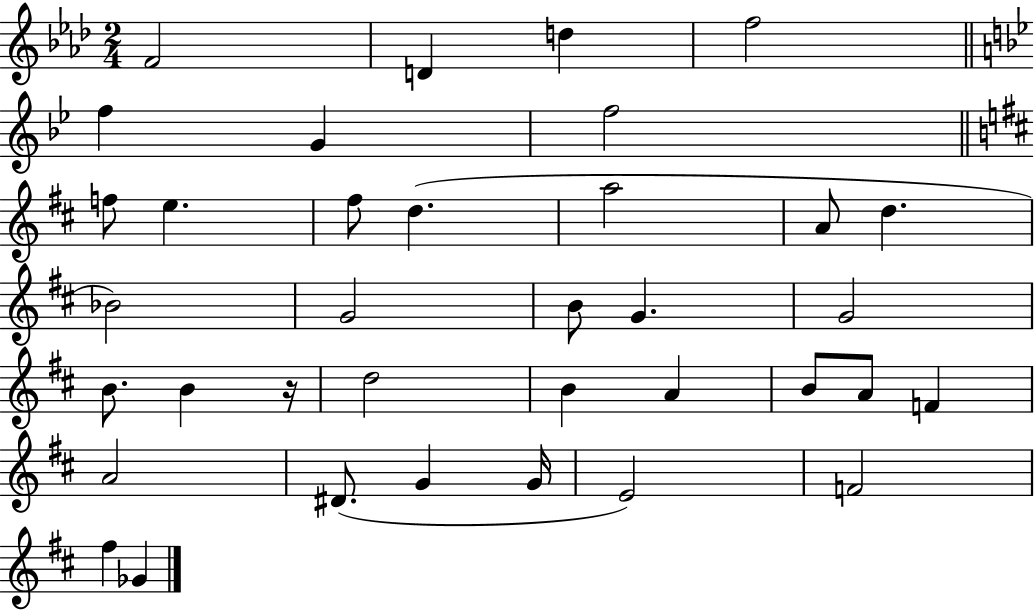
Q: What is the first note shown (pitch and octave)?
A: F4